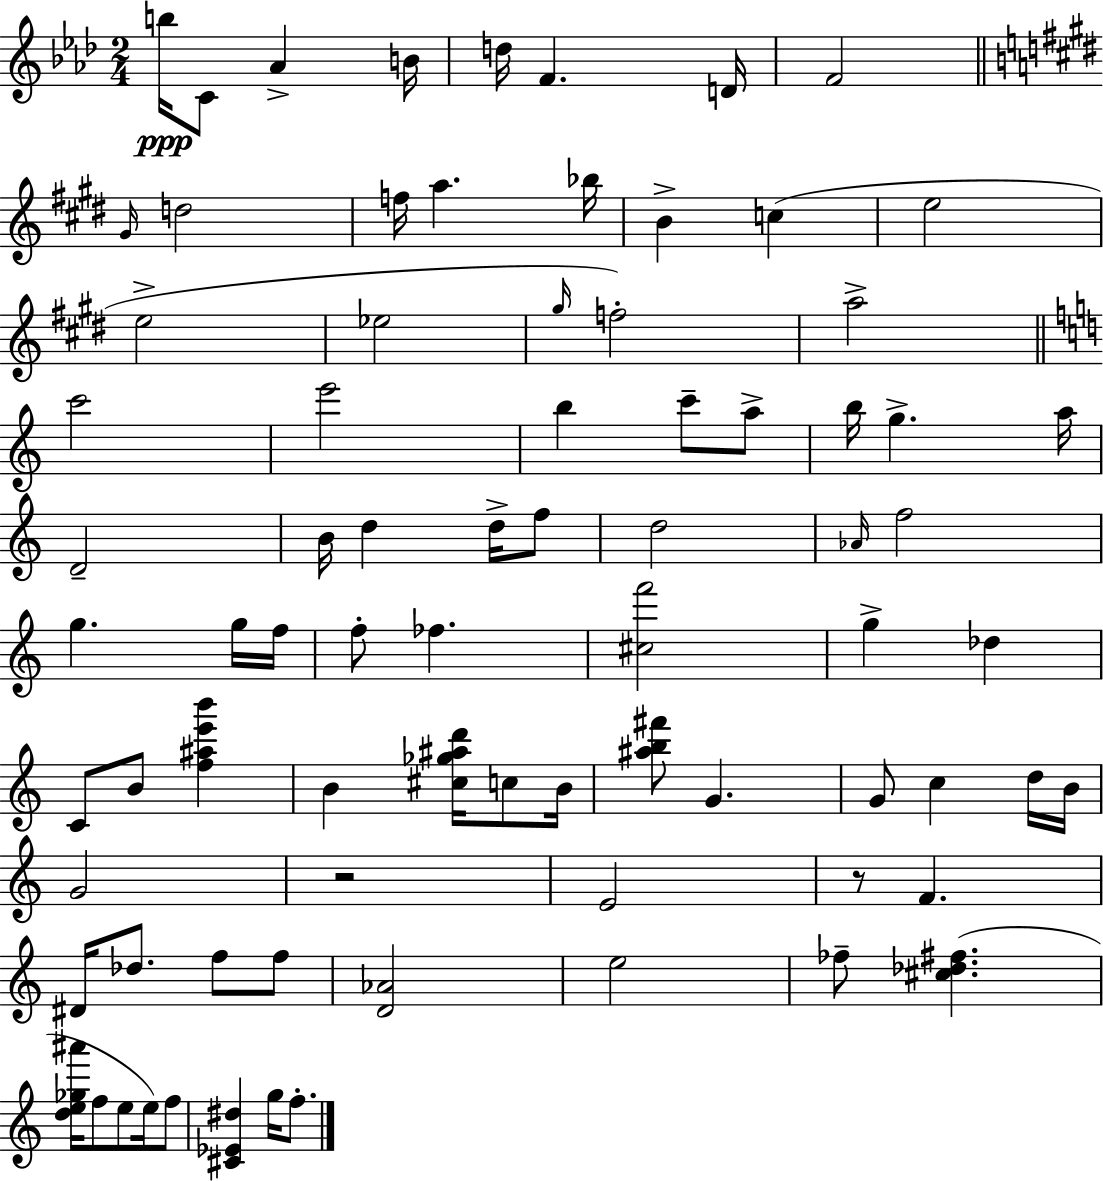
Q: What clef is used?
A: treble